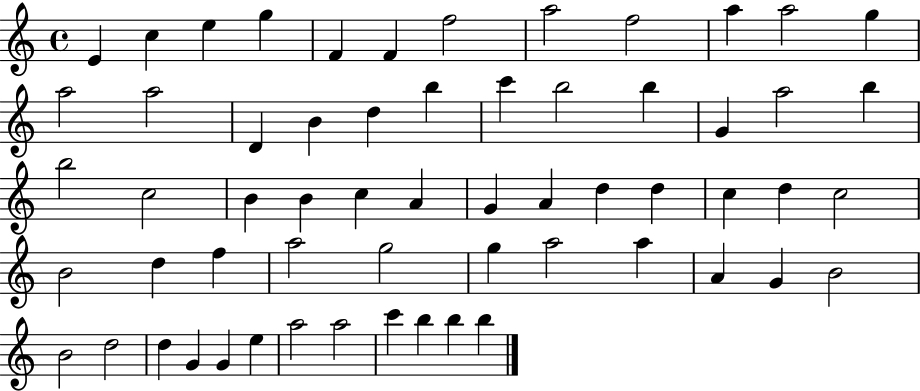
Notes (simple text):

E4/q C5/q E5/q G5/q F4/q F4/q F5/h A5/h F5/h A5/q A5/h G5/q A5/h A5/h D4/q B4/q D5/q B5/q C6/q B5/h B5/q G4/q A5/h B5/q B5/h C5/h B4/q B4/q C5/q A4/q G4/q A4/q D5/q D5/q C5/q D5/q C5/h B4/h D5/q F5/q A5/h G5/h G5/q A5/h A5/q A4/q G4/q B4/h B4/h D5/h D5/q G4/q G4/q E5/q A5/h A5/h C6/q B5/q B5/q B5/q